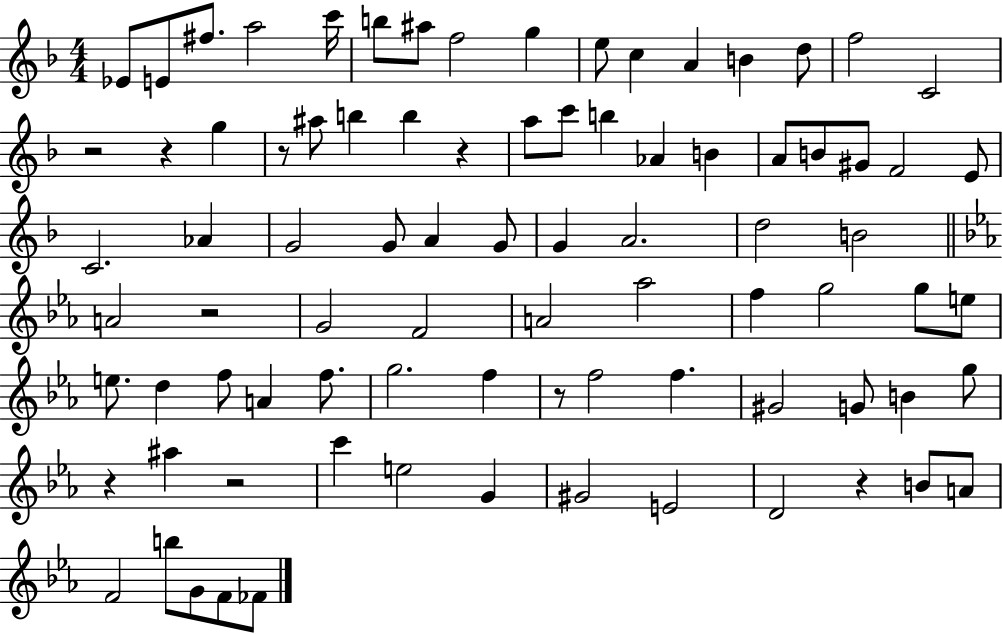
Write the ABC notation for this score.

X:1
T:
M:4/4
L:1/8
K:F
_E =E ^f3/2 a4 c'/2 | =b ^a f4 g2 | e c2 A2 =B2 d | f4 C4 |
z4 z2 g2 | z ^a =b2 =b2 z2 | a c' =b2 _A2 =B2 | A =B ^G F4 E |
C6 _A2 | G4 G A2 G | G2 A6 | d4 =B4 ||
K:Cm
=A4 z4 | G4 F4 | =A4 _a4 | f2 g4 g =e |
=e3/2 d2 f =A2 f3/2 | g6 f2 | z f4 f3 | ^G4 =G =B2 =g |
z2 ^a2 z4 | c'2 =e4 G2 | ^G4 =E4 | D4 z2 =B =A |
F4 =b G F _F |]